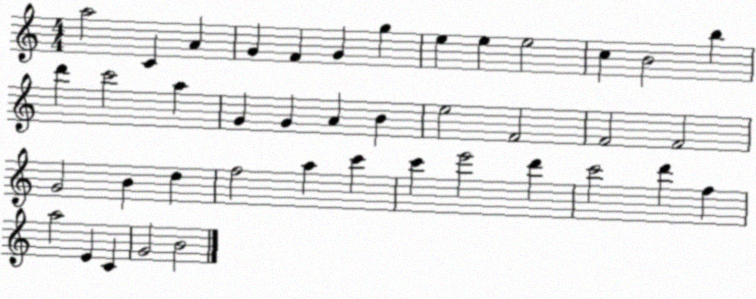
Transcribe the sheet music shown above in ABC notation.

X:1
T:
M:4/4
L:1/8
K:C
a4 C2 A2 | G2 F2 G2 g2 | e2 e2 e4 | c2 B4 b2 |
d'2 c'4 a2 | G2 G2 A2 B2 | e4 F4 | F4 F4 |
G4 B2 d2 | f4 a2 c'2 | c'2 e'4 d'2 | c'4 d'2 f2 |
a4 E2 C2 | G4 B4 |]